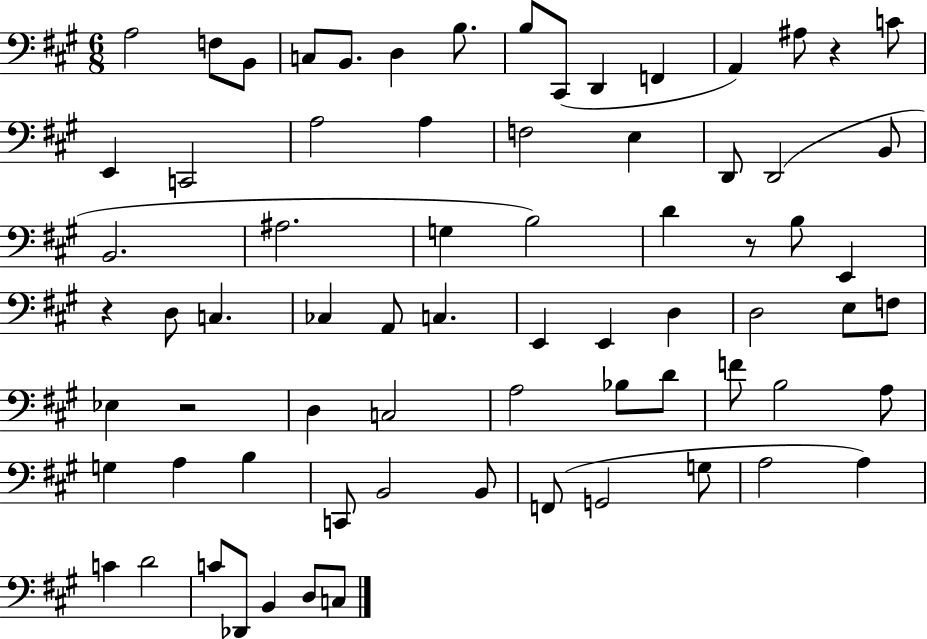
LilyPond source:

{
  \clef bass
  \numericTimeSignature
  \time 6/8
  \key a \major
  a2 f8 b,8 | c8 b,8. d4 b8. | b8 cis,8( d,4 f,4 | a,4) ais8 r4 c'8 | \break e,4 c,2 | a2 a4 | f2 e4 | d,8 d,2( b,8 | \break b,2. | ais2. | g4 b2) | d'4 r8 b8 e,4 | \break r4 d8 c4. | ces4 a,8 c4. | e,4 e,4 d4 | d2 e8 f8 | \break ees4 r2 | d4 c2 | a2 bes8 d'8 | f'8 b2 a8 | \break g4 a4 b4 | c,8 b,2 b,8 | f,8( g,2 g8 | a2 a4) | \break c'4 d'2 | c'8 des,8 b,4 d8 c8 | \bar "|."
}